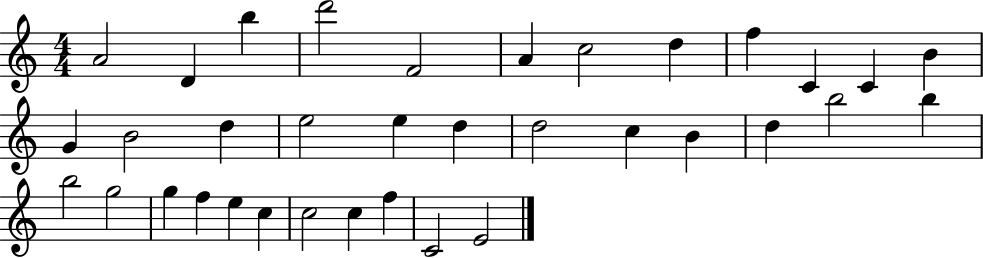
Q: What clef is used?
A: treble